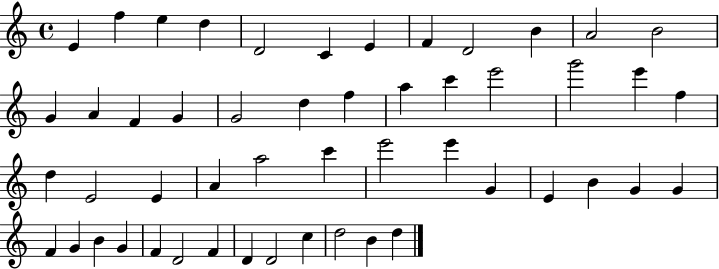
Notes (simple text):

E4/q F5/q E5/q D5/q D4/h C4/q E4/q F4/q D4/h B4/q A4/h B4/h G4/q A4/q F4/q G4/q G4/h D5/q F5/q A5/q C6/q E6/h G6/h E6/q F5/q D5/q E4/h E4/q A4/q A5/h C6/q E6/h E6/q G4/q E4/q B4/q G4/q G4/q F4/q G4/q B4/q G4/q F4/q D4/h F4/q D4/q D4/h C5/q D5/h B4/q D5/q